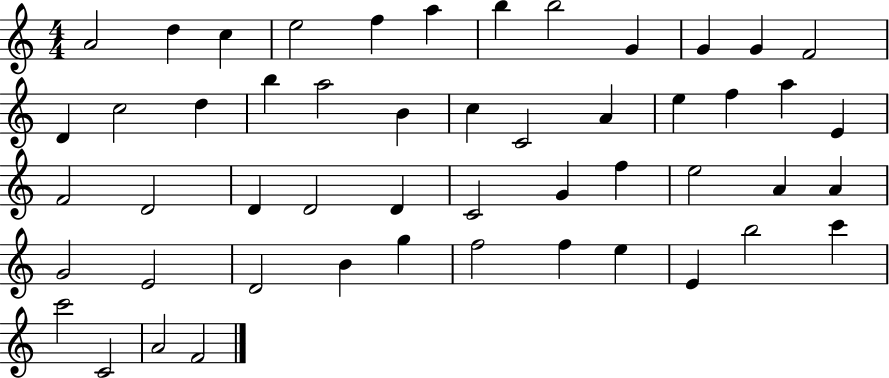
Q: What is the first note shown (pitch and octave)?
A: A4